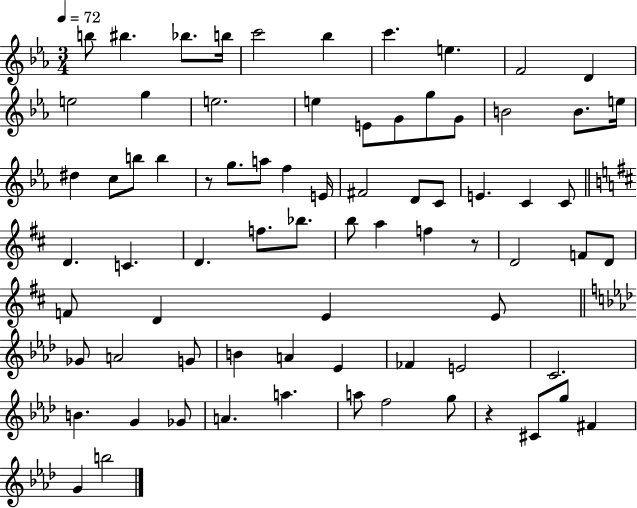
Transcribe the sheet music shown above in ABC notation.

X:1
T:
M:3/4
L:1/8
Q:1/4=72
K:Eb
=b ^b3 _b3/2 =b/2 | c'4 b2 | c'3 =e3 | F4 D2 |
=e4 g2 | =e6 | =e2 =E G g G | =B4 =B3/2 =e/2 |
^d2 c =b =b2 | z g3/2 =a f2 =E/2 | ^F4 D C | =E3 C2 C ||
K:Bm
D3 =C3 | D3 =f3/2 _b3/2 | b a2 =f2 z | D4 =F D |
=F D2 E2 E ||
K:Ab
_G =A4 =G | =B2 =A2 E2 | _F2 =E4 | C6 |
=B3 G2 _G | =A3 =a3 | =a f4 g | z2 ^C g ^F2 |
G2 =b4 |]